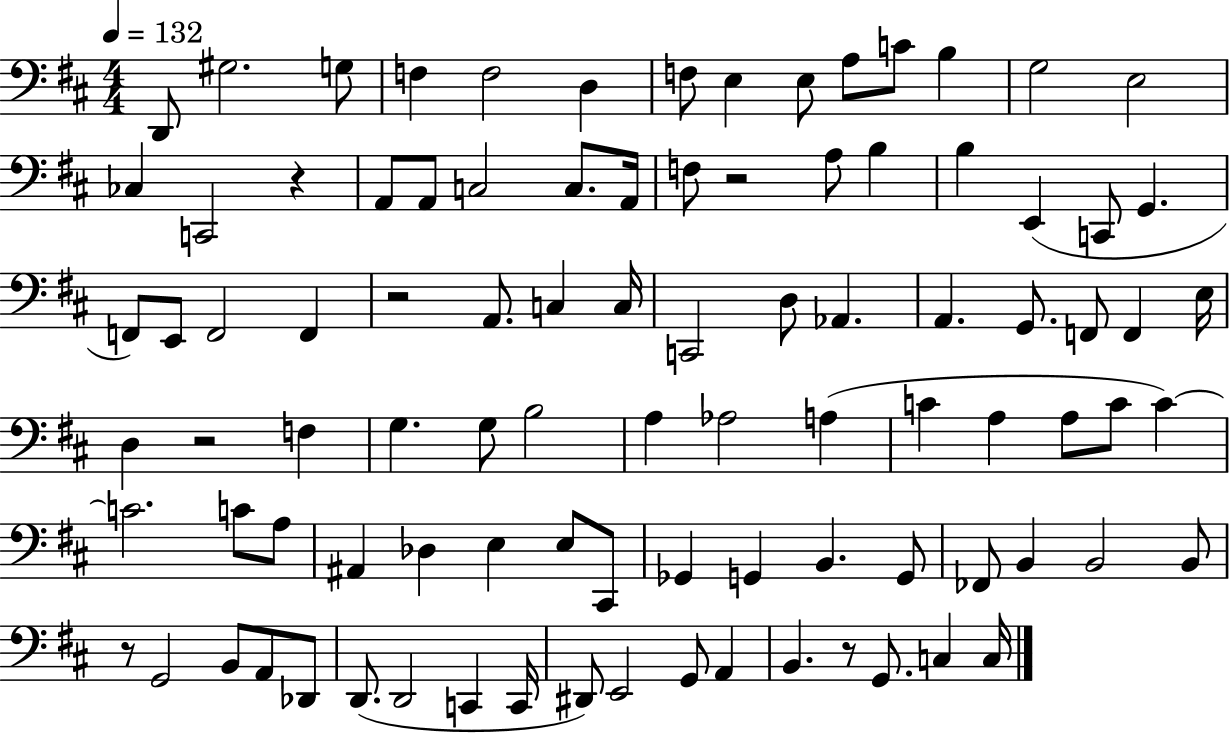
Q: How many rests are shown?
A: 6